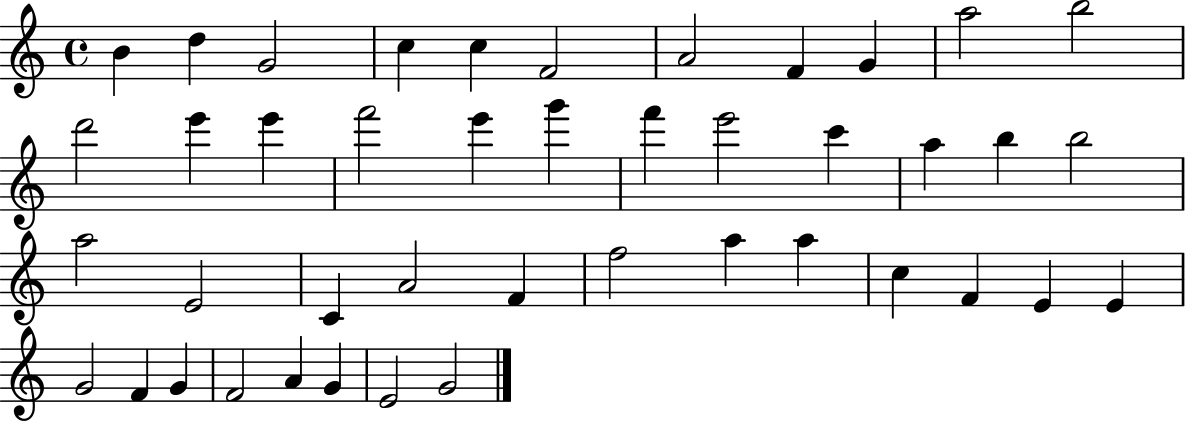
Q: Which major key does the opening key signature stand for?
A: C major